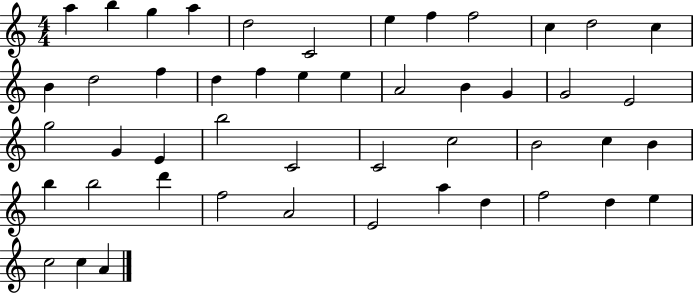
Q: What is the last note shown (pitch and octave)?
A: A4